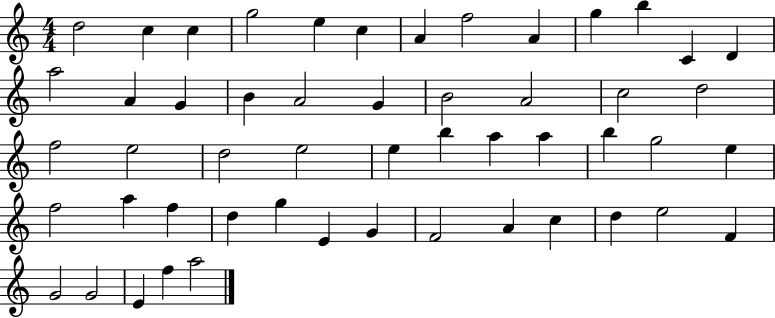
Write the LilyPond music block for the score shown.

{
  \clef treble
  \numericTimeSignature
  \time 4/4
  \key c \major
  d''2 c''4 c''4 | g''2 e''4 c''4 | a'4 f''2 a'4 | g''4 b''4 c'4 d'4 | \break a''2 a'4 g'4 | b'4 a'2 g'4 | b'2 a'2 | c''2 d''2 | \break f''2 e''2 | d''2 e''2 | e''4 b''4 a''4 a''4 | b''4 g''2 e''4 | \break f''2 a''4 f''4 | d''4 g''4 e'4 g'4 | f'2 a'4 c''4 | d''4 e''2 f'4 | \break g'2 g'2 | e'4 f''4 a''2 | \bar "|."
}